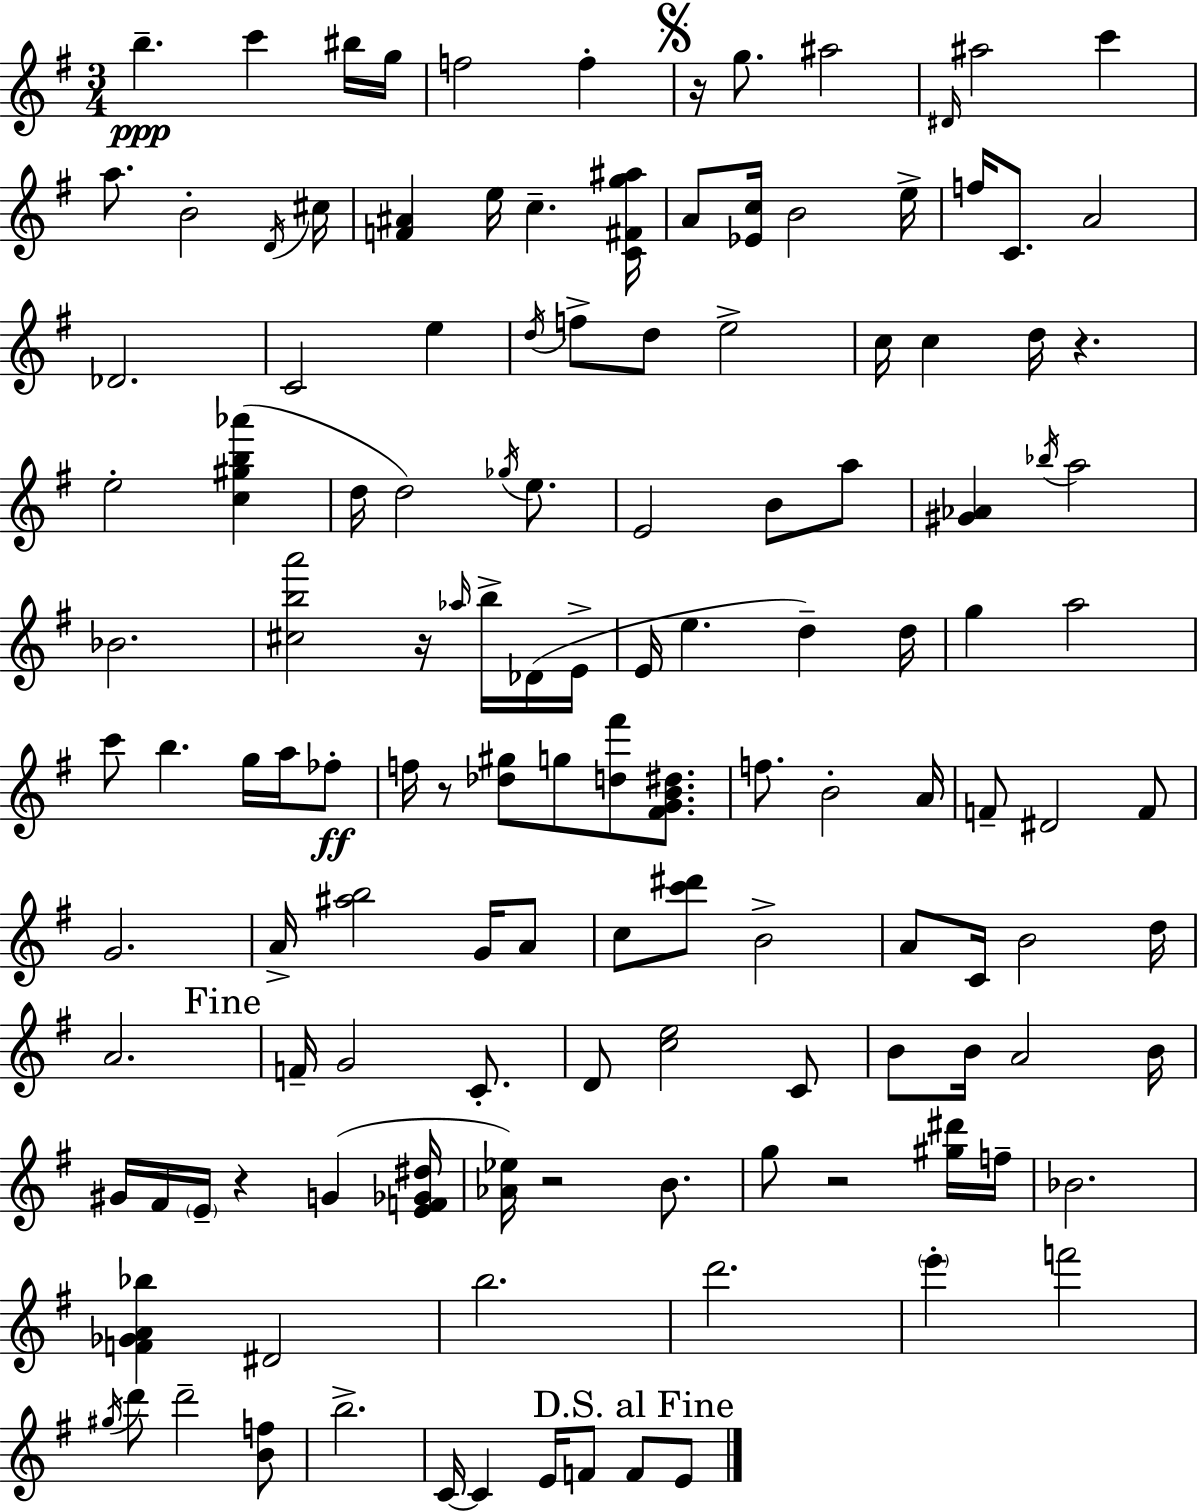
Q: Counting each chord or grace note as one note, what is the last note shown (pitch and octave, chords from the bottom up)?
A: E4